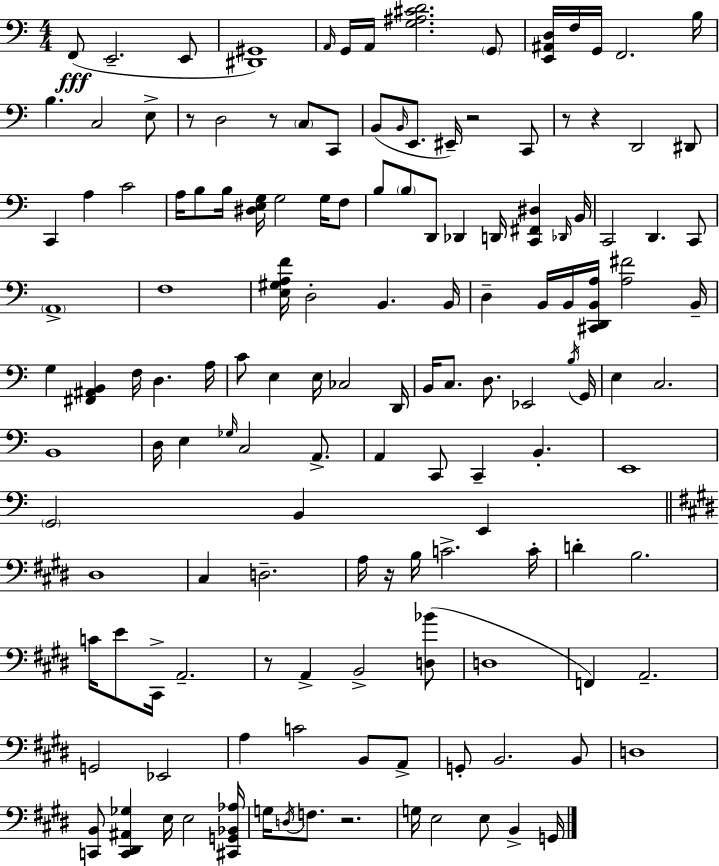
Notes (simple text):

F2/e E2/h. E2/e [D#2,G#2]/w {A2/s} G2/s A2/s [G3,A#3,C#4,D4]/h. G2/e [E2,A#2,D3]/s F3/s G2/s F2/h. B3/s B3/q. C3/h E3/e R/e D3/h R/e C3/e C2/e B2/e {B2/s} E2/e. E#2/s R/h C2/e R/e R/q D2/h D#2/e C2/q A3/q C4/h A3/s B3/e B3/s [D#3,E3,G3]/s G3/h G3/s F3/e B3/e B3/e D2/e Db2/q D2/s [C2,F#2,D#3]/q {Db2/s} B2/s C2/h D2/q. C2/e A2/w F3/w [E3,G#3,A3,F4]/s D3/h B2/q. B2/s D3/q B2/s B2/s [C#2,D2,B2,A3]/s [A3,F#4]/h B2/s G3/q [F#2,A#2,B2]/q F3/s D3/q. A3/s C4/e E3/q E3/s Cb3/h D2/s B2/s C3/e. D3/e. Eb2/h {B3/s} G2/s E3/q C3/h. B2/w D3/s E3/q {Gb3/s} C3/h A2/e. A2/q C2/e C2/q B2/q. E2/w G2/h B2/q E2/q D#3/w C#3/q D3/h. A3/s R/s B3/s C4/h. C4/s D4/q B3/h. C4/s E4/e C#2/s A2/h. R/e A2/q B2/h [D3,Bb4]/e D3/w F2/q A2/h. G2/h Eb2/h A3/q C4/h B2/e A2/e G2/e B2/h. B2/e D3/w [C2,B2]/e [C2,D#2,A#2,Gb3]/q E3/s E3/h [C#2,G2,Bb2,Ab3]/s G3/s {D3/s} F3/e. R/h. G3/s E3/h E3/e B2/q G2/s